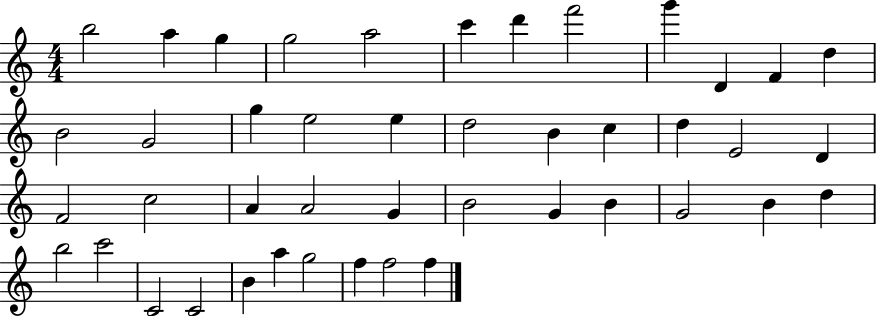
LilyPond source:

{
  \clef treble
  \numericTimeSignature
  \time 4/4
  \key c \major
  b''2 a''4 g''4 | g''2 a''2 | c'''4 d'''4 f'''2 | g'''4 d'4 f'4 d''4 | \break b'2 g'2 | g''4 e''2 e''4 | d''2 b'4 c''4 | d''4 e'2 d'4 | \break f'2 c''2 | a'4 a'2 g'4 | b'2 g'4 b'4 | g'2 b'4 d''4 | \break b''2 c'''2 | c'2 c'2 | b'4 a''4 g''2 | f''4 f''2 f''4 | \break \bar "|."
}